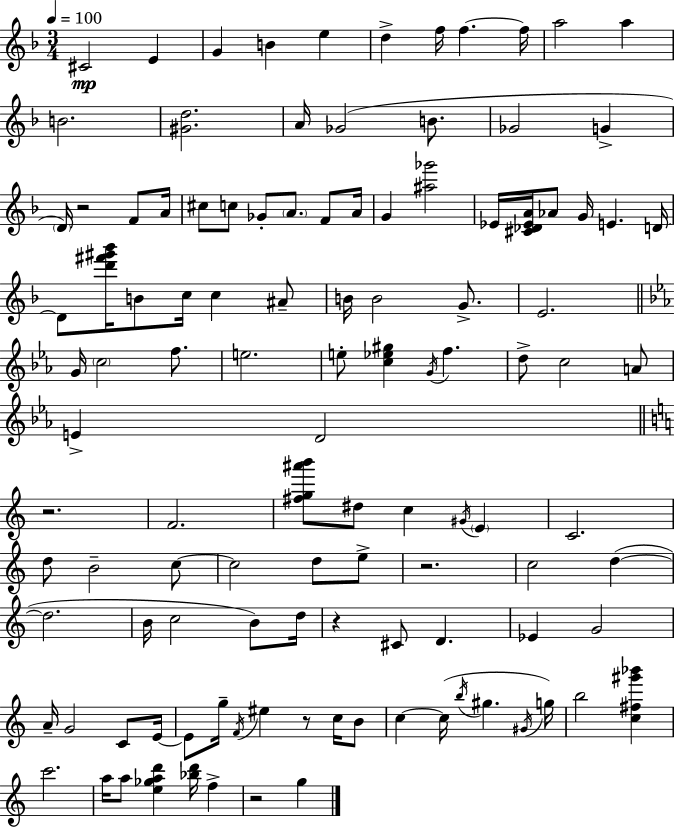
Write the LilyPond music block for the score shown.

{
  \clef treble
  \numericTimeSignature
  \time 3/4
  \key f \major
  \tempo 4 = 100
  cis'2\mp e'4 | g'4 b'4 e''4 | d''4-> f''16 f''4.~ f''16 | a''2 a''4 | \break b'2. | <gis' d''>2. | a'16 ges'2( b'8. | ges'2 g'4-> | \break \parenthesize d'16) r2 f'8 a'16 | cis''8 c''8 ges'8-. \parenthesize a'8. f'8 a'16 | g'4 <ais'' ges'''>2 | ees'16 <cis' des' ees' a'>16 aes'8 g'16 e'4. d'16~ | \break d'8 <d''' fis''' gis''' bes'''>16 b'8 c''16 c''4 ais'8-- | b'16 b'2 g'8.-> | e'2. | \bar "||" \break \key ees \major g'16 \parenthesize c''2 f''8. | e''2. | e''8-. <c'' ees'' gis''>4 \acciaccatura { g'16 } f''4. | d''8-> c''2 a'8 | \break e'4-> d'2 | \bar "||" \break \key a \minor r2. | f'2. | <fis'' g'' ais''' b'''>8 dis''8 c''4 \acciaccatura { gis'16 } \parenthesize e'4 | c'2. | \break d''8 b'2-- c''8~ | c''2 d''8 e''8-> | r2. | c''2 d''4~( | \break d''2. | b'16 c''2 b'8) d''16 | r4 cis'8 d'4. | ees'4 g'2 | \break a'16-- g'2 c'8 e'16~ | e'8 g''16-- \acciaccatura { f'16 } eis''4 r8 c''16 b'8 | c''4~ c''16( \acciaccatura { b''16 } gis''4. \acciaccatura { gis'16 }) g''16 | b''2 <c'' fis'' gis''' bes'''>4 | \break c'''2. | a''16 a''8 <e'' ges'' a'' d'''>4 <bes'' d'''>16 f''4-> | r2 g''4 | \bar "|."
}